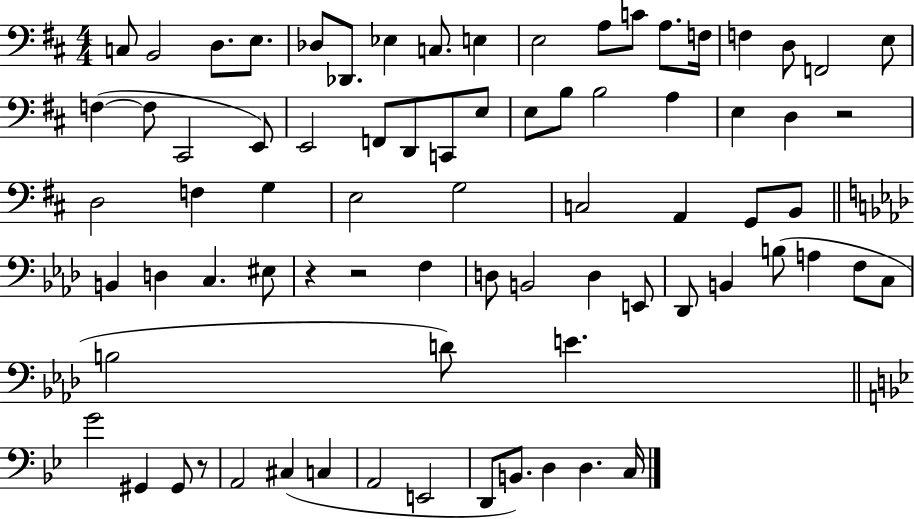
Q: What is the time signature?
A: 4/4